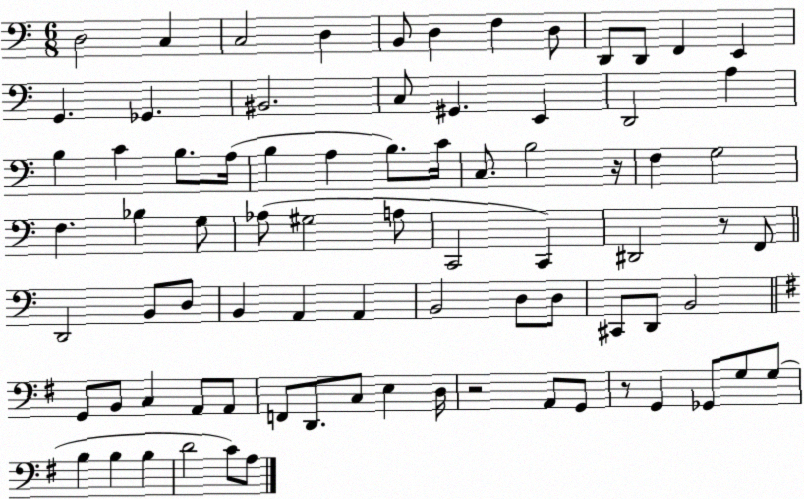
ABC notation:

X:1
T:
M:6/8
L:1/8
K:C clef=bass
D,4 C,2 | C,4 D,2 | B,, D,2 F,2 D, | D,, D,, F,,2 E,,2 |
G,,3 _G,,3 | ^B,,6 | C, ^G,,3 E,,2 | D,,4 A,2 |
B,2 C2 B,3/2 (A,/2 | B,2 A,2 B,3/2) C/2 | C,3/2 B,4 z/2 | F,2 G,4 |
F,3 _B,2 G, | (_A, ^G,4 =A, | C,,4 C,,2) | ^D,,4 z F,, ||
K:C clef=bass
D,,4 B,, D, | B,,2 A,,2 A,,2 | B,,4 D, D, | ^C,, D,, B,,4 ||
K:G clef=bass
G,, B,, C,2 A,, A,, | =F,, D,,3/2 C, E,2 D,/2 | z4 A,, G,, | z G,,2 _G,, =G, (=G, |
B,2 B,2 B,2 | D4 C) A, |]